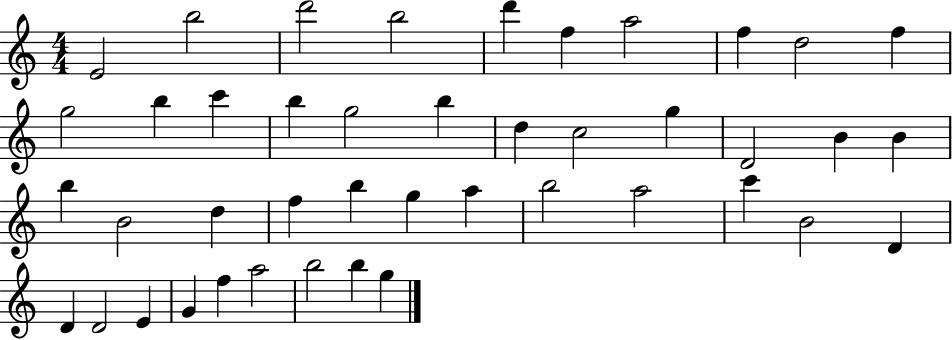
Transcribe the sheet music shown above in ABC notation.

X:1
T:
M:4/4
L:1/8
K:C
E4 b4 | d'4 b4 | d'2 f2 a4 | f2 d4 f2 |
g4 b2 c'2 | b2 g4 b2 | d2 c4 g2 | D4 B2 B2 |
b2 B4 d2 | f2 b2 g2 a2 | b4 a4 | c'2 B4 D2 |
D2 D4 E2 | G2 f2 a4 | b4 b2 g2 |]